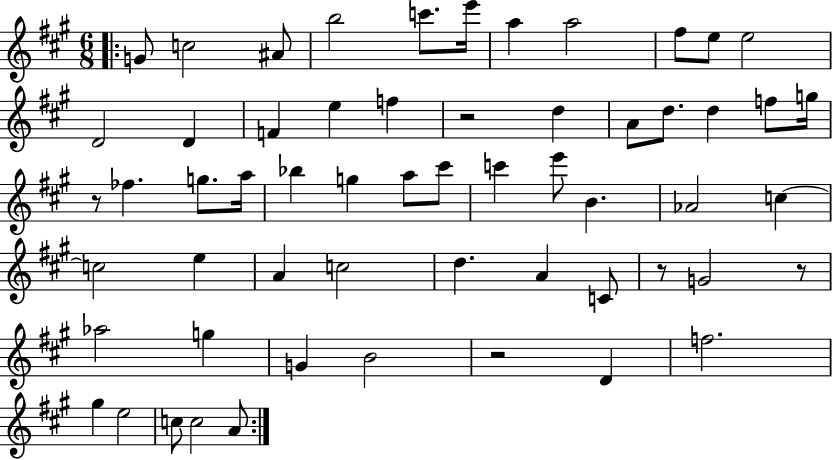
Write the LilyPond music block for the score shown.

{
  \clef treble
  \numericTimeSignature
  \time 6/8
  \key a \major
  \repeat volta 2 { \bar ".|:" g'8 c''2 ais'8 | b''2 c'''8. e'''16 | a''4 a''2 | fis''8 e''8 e''2 | \break d'2 d'4 | f'4 e''4 f''4 | r2 d''4 | a'8 d''8. d''4 f''8 g''16 | \break r8 fes''4. g''8. a''16 | bes''4 g''4 a''8 cis'''8 | c'''4 e'''8 b'4. | aes'2 c''4~ | \break c''2 e''4 | a'4 c''2 | d''4. a'4 c'8 | r8 g'2 r8 | \break aes''2 g''4 | g'4 b'2 | r2 d'4 | f''2. | \break gis''4 e''2 | c''8 c''2 a'8 | }
}